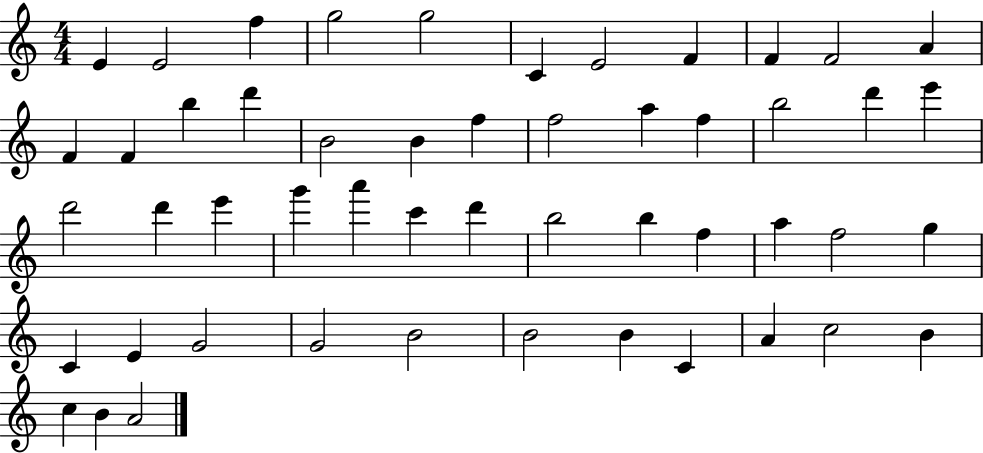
E4/q E4/h F5/q G5/h G5/h C4/q E4/h F4/q F4/q F4/h A4/q F4/q F4/q B5/q D6/q B4/h B4/q F5/q F5/h A5/q F5/q B5/h D6/q E6/q D6/h D6/q E6/q G6/q A6/q C6/q D6/q B5/h B5/q F5/q A5/q F5/h G5/q C4/q E4/q G4/h G4/h B4/h B4/h B4/q C4/q A4/q C5/h B4/q C5/q B4/q A4/h